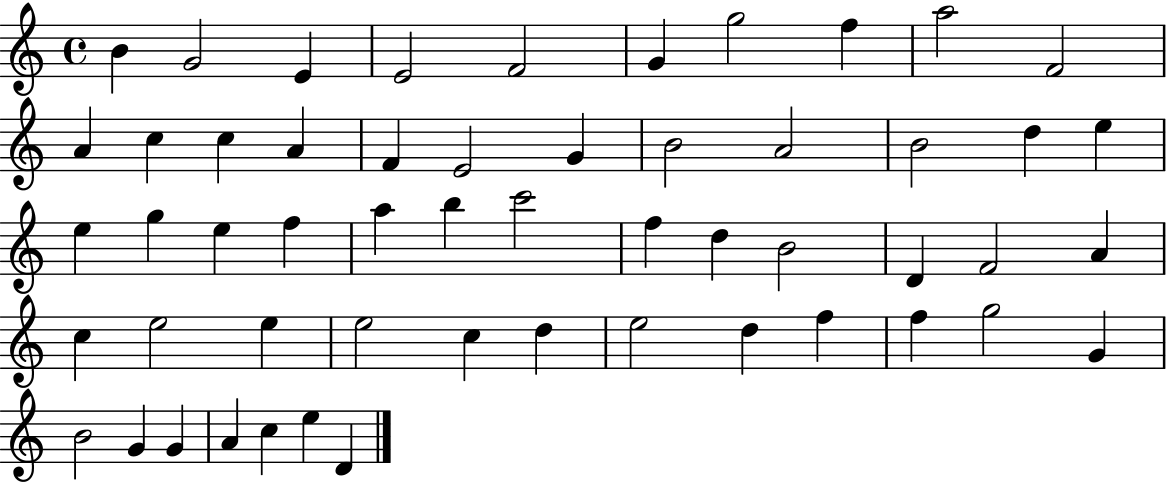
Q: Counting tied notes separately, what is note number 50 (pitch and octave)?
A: G4